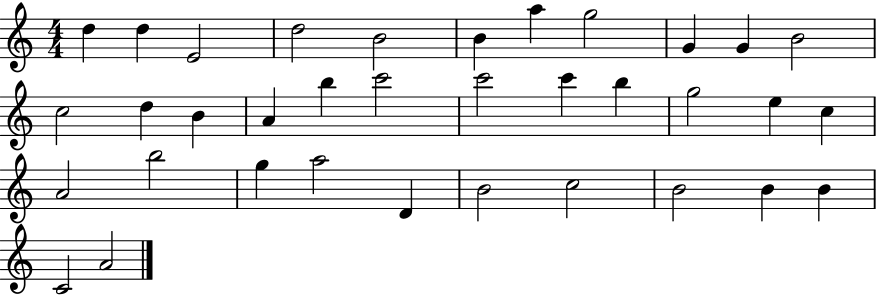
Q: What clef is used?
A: treble